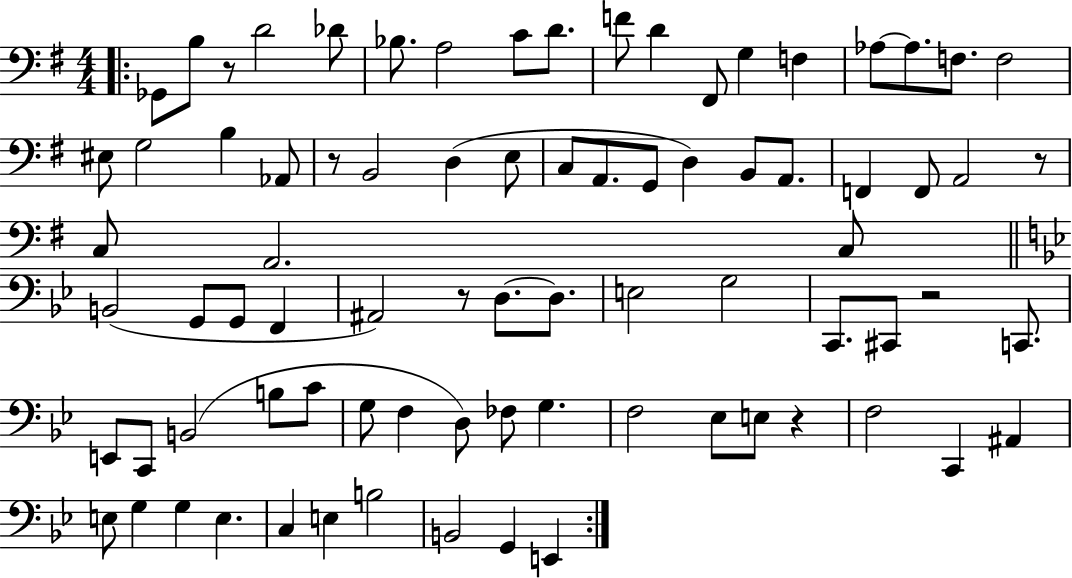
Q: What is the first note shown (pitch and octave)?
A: Gb2